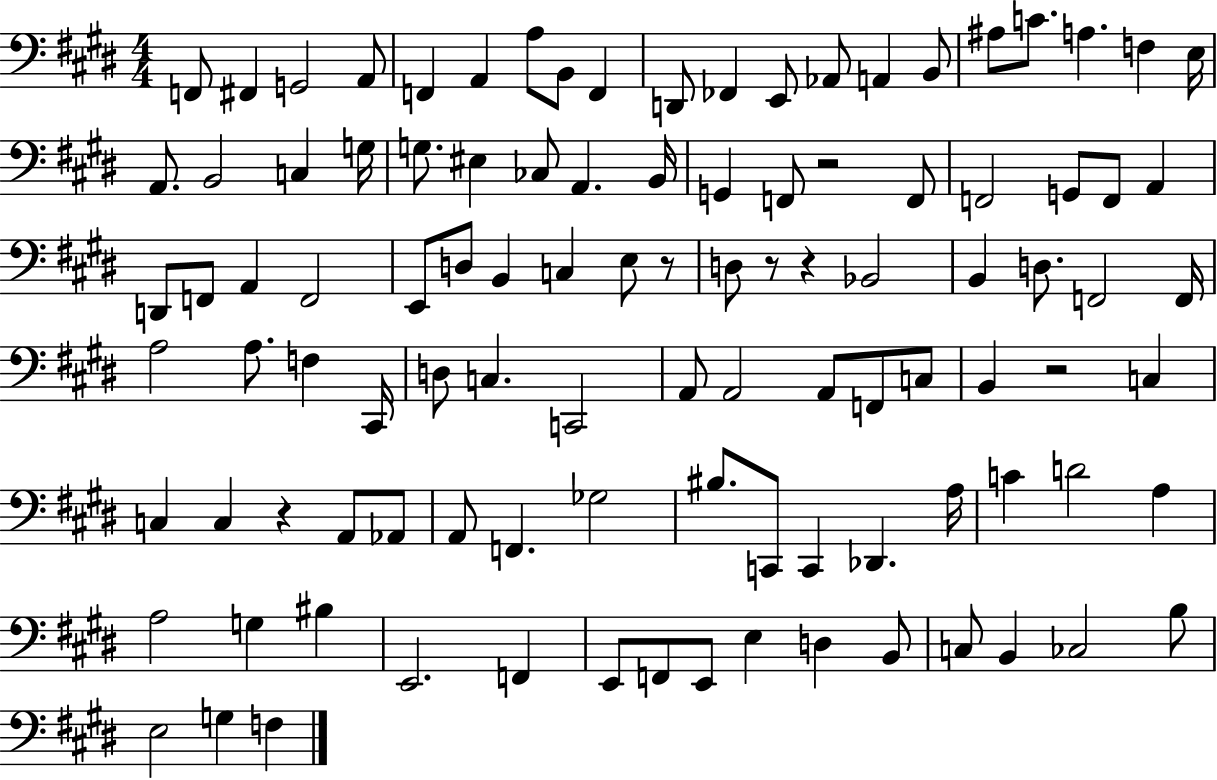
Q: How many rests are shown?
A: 6